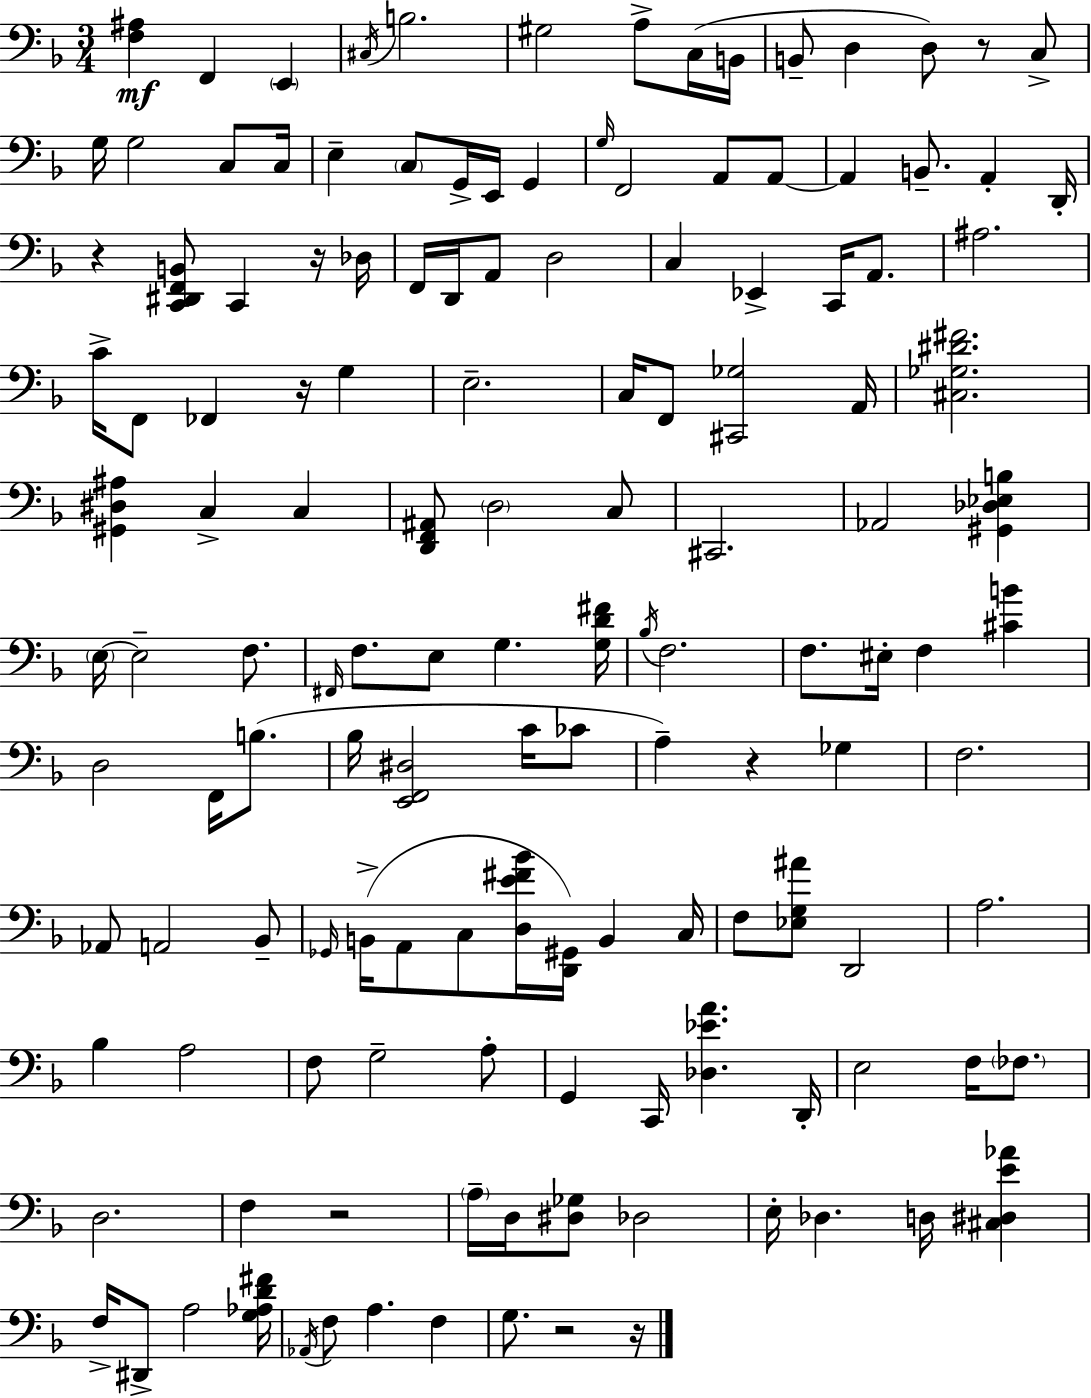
X:1
T:
M:3/4
L:1/8
K:Dm clef=bass
!mf![F,^A,]2 F,,2 E,,2 | {/^C,/2} =B,6 | ^G,4 !accent!A, (C,/2 =B,,/2 | !tenuto!=B,, D,2 D,) z !accent!C, |
G,/2 G,4 C, C,/2 | !tenuto!E,2 C, !accent!G,,/2 E,,/2 G,,2 | {G,/2} F,,4 A,, A,,- | A,,2 !tenuto!=B,,3/2 .A,,2 .D,,/2 |
z2 [C,,^D,,F,,=B,,] C,,2 z/2 _D,/2 | F,,/2 D,,/2 A,, D,4 | C,2 !accent!_E,,2 C,,/2 A,,3/2 | ^A,6 |
!accent!C/2 F,, _F,,2 z/2 G,2 | !tenuto!E,6 | C,/2 F,, [^C,,_G,]4 A,,/2 | [^C,_G,^D^F]6 |
[^G,,^D,^A,]2 !accent!C,2 C,2 | [D,,F,,^A,,] D,4 C, | ^C,,6 | _A,,4 [^G,,_D,_E,=B,]2 |
E,/2- !tenuto!E,4 F,3/2 | {^F,,/2} =F,3/2 E, G,3 [G,D^F]/2 | {/B,/2} F,6 | F,3/2 .^E,/2 F,2 [^C=B]2 |
D,4 F,,/2 (=B,3/2 | B,/2 [E,,F,,^D,]4 C/2 _C | !tenuto!A,2) z2 _G,2 | F,6 |
_A,, =A,,4 !tenuto!B,, | {_G,,/2} (!accent!=B,,/2 A,, C, [D,E^F_B]/2 [D,,^G,,]/2) =B,,2 C,/2 | F, [_E,G,^A] D,,4 | A,6 |
B,2 A,4 | F, !tenuto!G,4 .A, | G,,2 C,,/2 [_D,_EA]3 .=D,,/2 | E,4 F,/2 _F,3/2 |
D,6 | F,2 z4 | !tenuto!A,/2 D,/2 [^D,_G,] _D,4 | .E,/2 _D,3 =D,/2 [^C,^D,E_A]2 |
!accent!F,/2 !accent!^D,, A,4 [G,_A,=D^F]/2 | {/_A,,/2} F, =A,3 F,2 | G,3/2 z4 z/2 |]